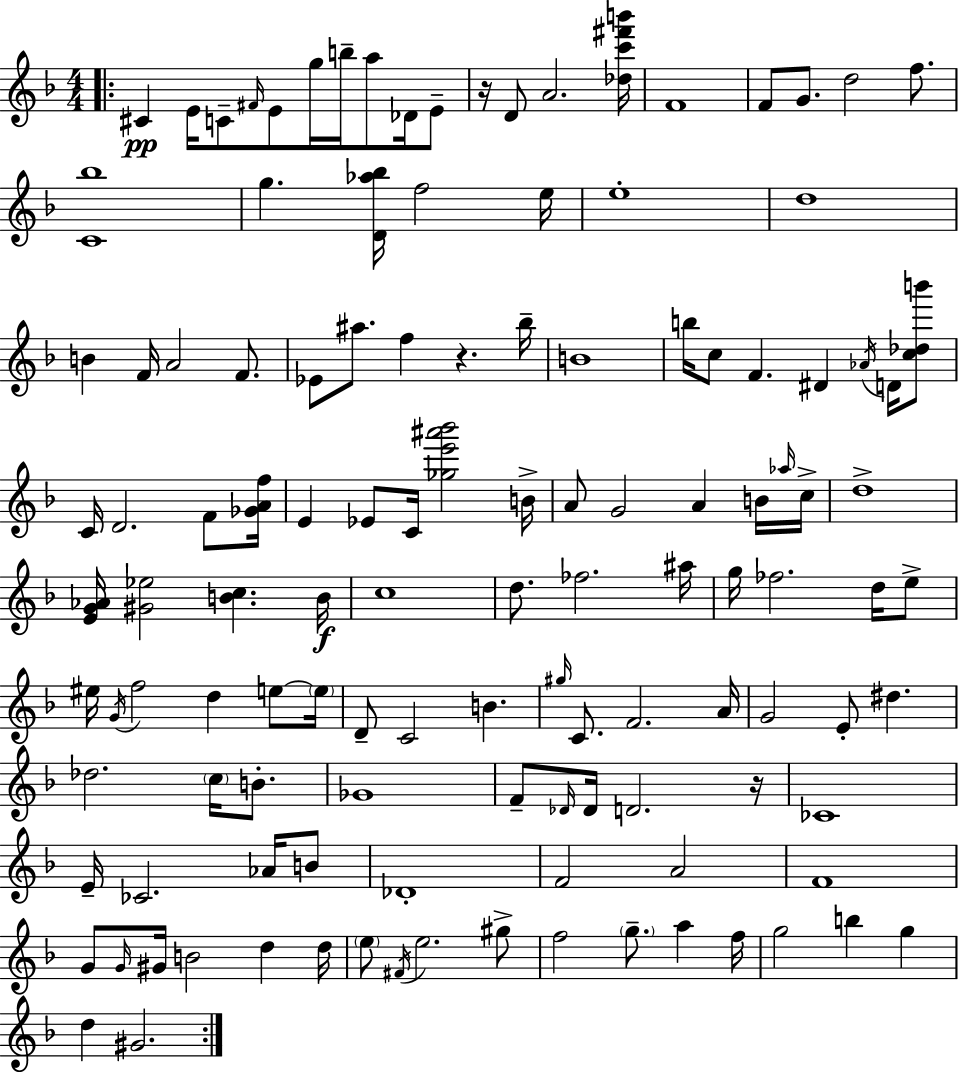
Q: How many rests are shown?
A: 3